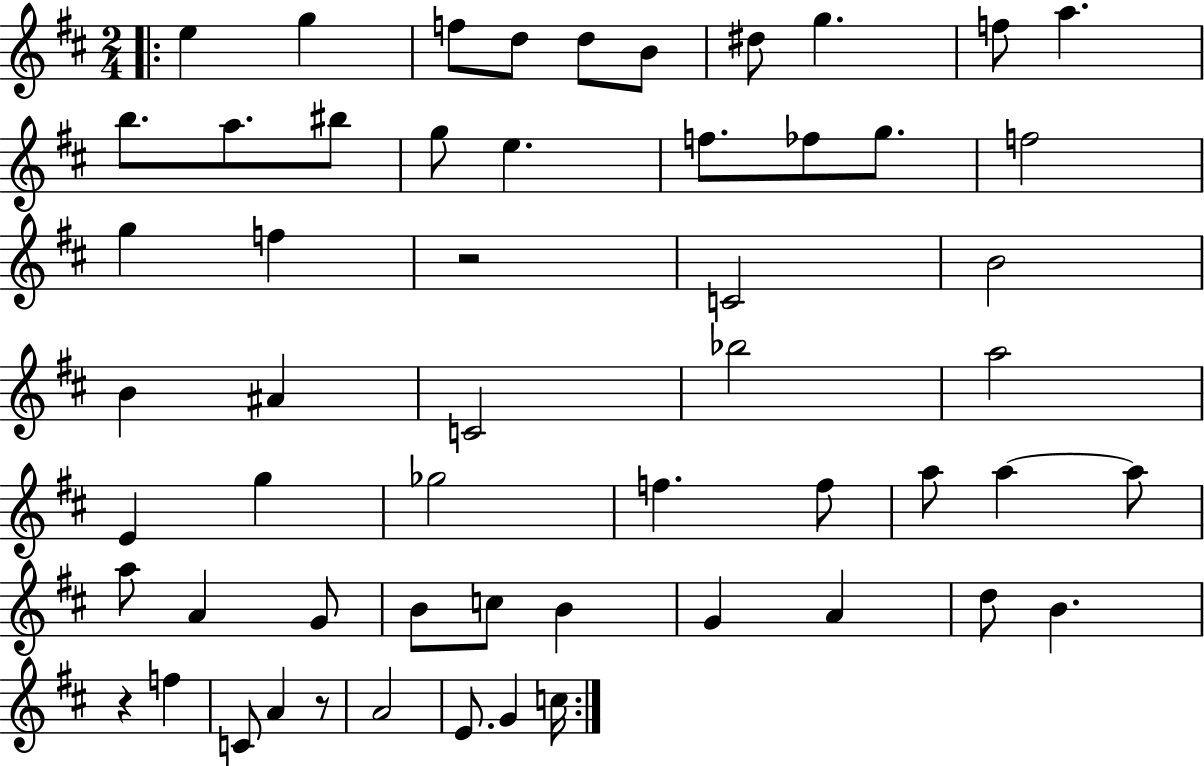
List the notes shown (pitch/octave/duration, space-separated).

E5/q G5/q F5/e D5/e D5/e B4/e D#5/e G5/q. F5/e A5/q. B5/e. A5/e. B#5/e G5/e E5/q. F5/e. Fb5/e G5/e. F5/h G5/q F5/q R/h C4/h B4/h B4/q A#4/q C4/h Bb5/h A5/h E4/q G5/q Gb5/h F5/q. F5/e A5/e A5/q A5/e A5/e A4/q G4/e B4/e C5/e B4/q G4/q A4/q D5/e B4/q. R/q F5/q C4/e A4/q R/e A4/h E4/e. G4/q C5/s